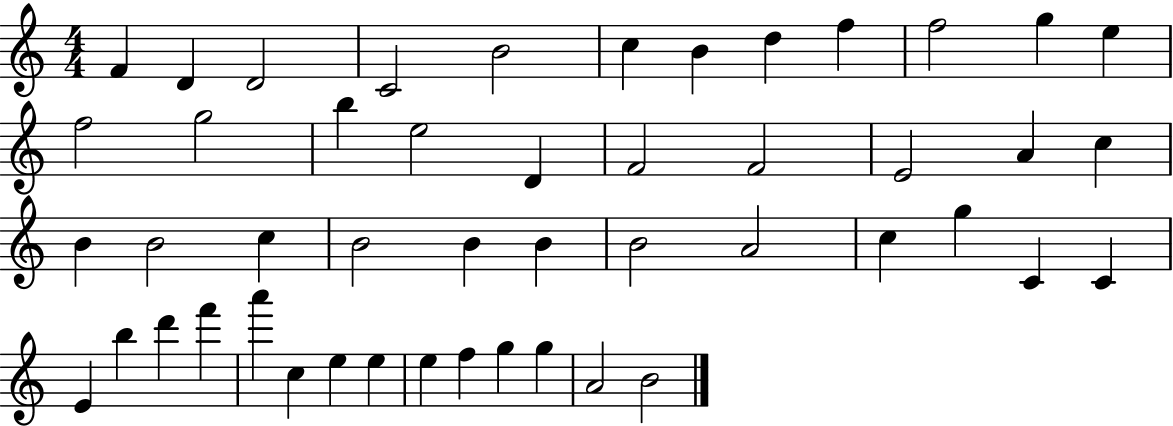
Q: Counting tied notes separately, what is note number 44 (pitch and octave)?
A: F5